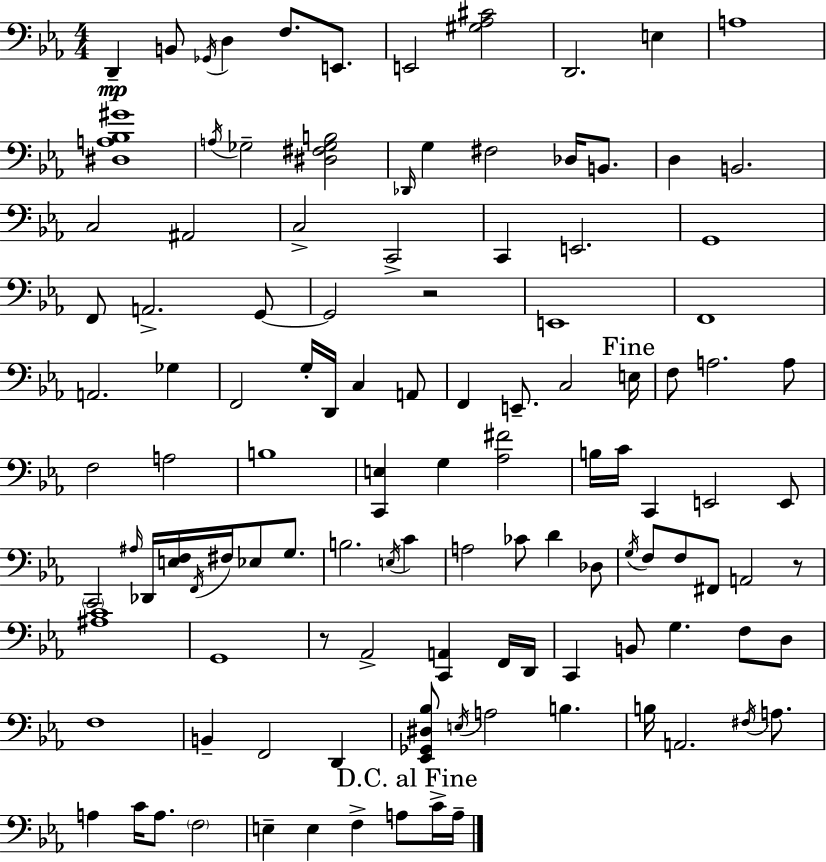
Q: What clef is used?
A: bass